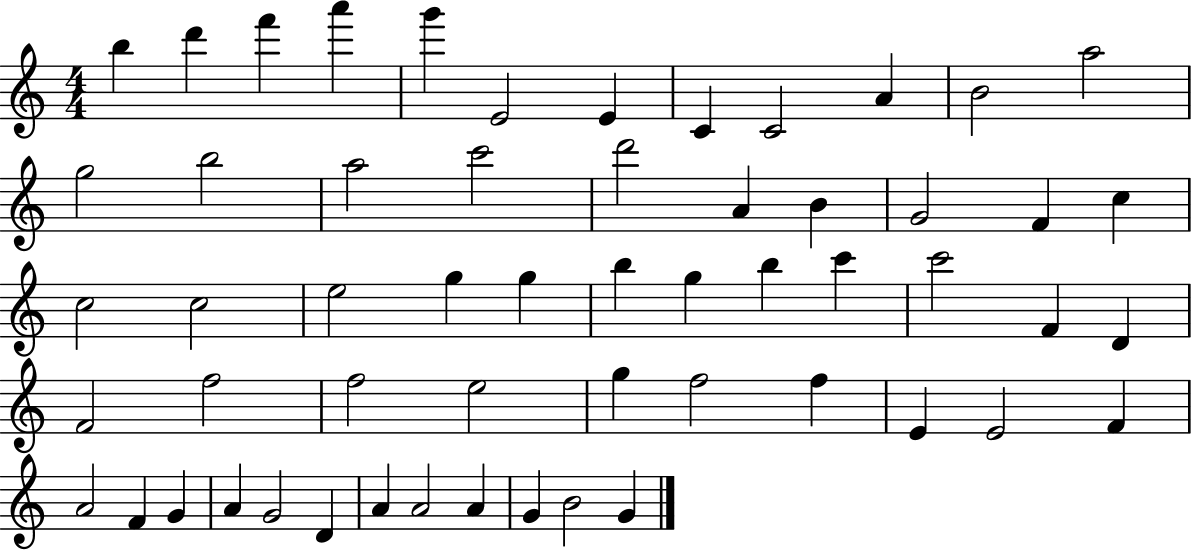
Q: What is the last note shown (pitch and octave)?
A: G4